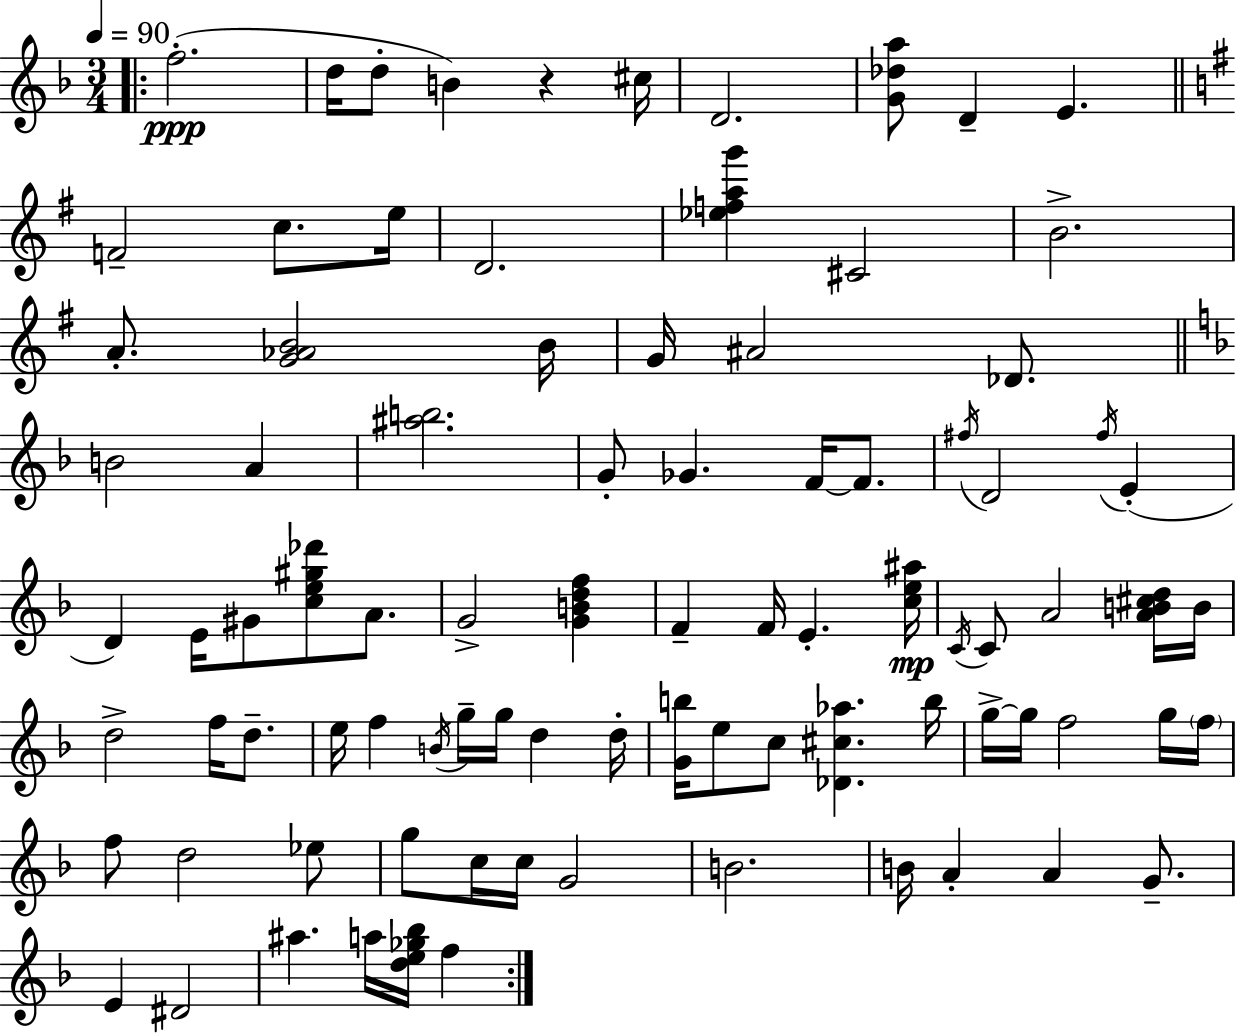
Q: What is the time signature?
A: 3/4